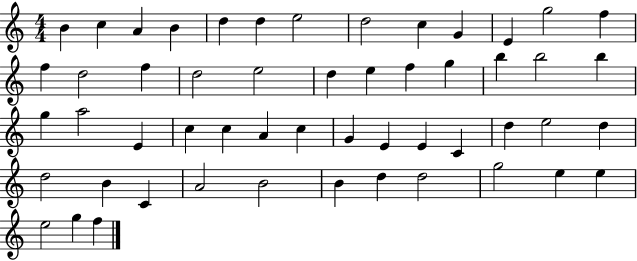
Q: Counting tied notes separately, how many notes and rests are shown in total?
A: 53